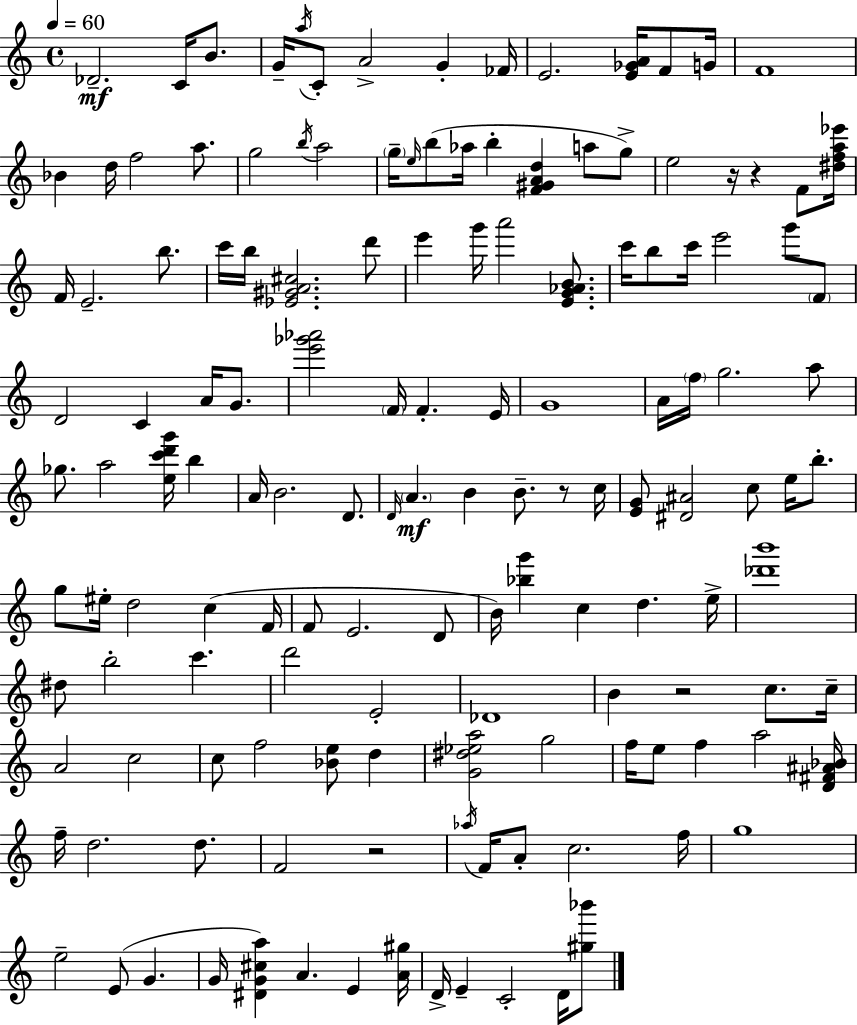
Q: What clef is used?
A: treble